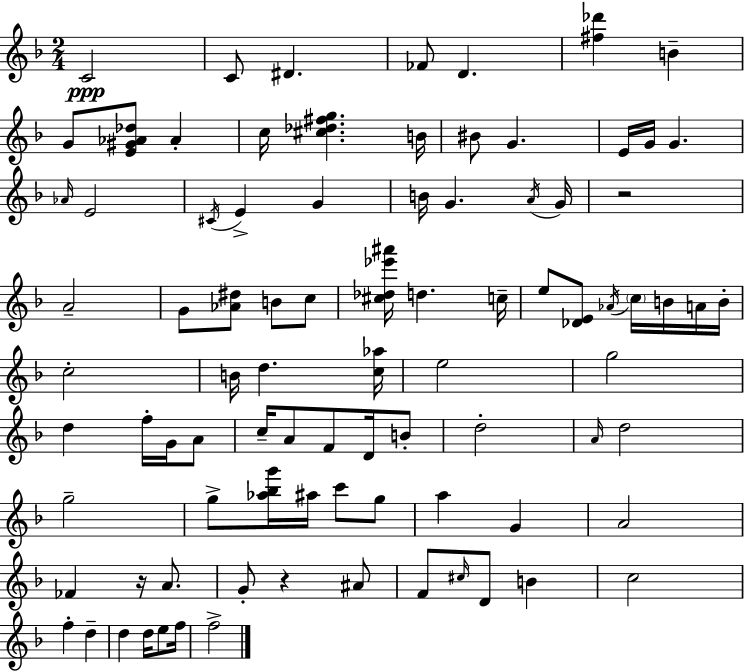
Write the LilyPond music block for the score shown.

{
  \clef treble
  \numericTimeSignature
  \time 2/4
  \key f \major
  c'2\ppp | c'8 dis'4. | fes'8 d'4. | <fis'' des'''>4 b'4-- | \break g'8 <e' gis' aes' des''>8 aes'4-. | c''16 <cis'' des'' fis'' g''>4. b'16 | bis'8 g'4. | e'16 g'16 g'4. | \break \grace { aes'16 } e'2 | \acciaccatura { cis'16 } e'4-> g'4 | b'16 g'4. \acciaccatura { a'16 } g'16 | r2 | \break a'2-- | g'8 <aes' dis''>8 b'8 c''8 | <cis'' des'' ees''' ais'''>16 d''4. c''16-- | e''8 <des' e'>8 \acciaccatura { aes'16 } \parenthesize c''16 b'16 a'16 b'16-. | \break c''2-. | b'16 d''4. <c'' aes''>16 | e''2 | g''2 | \break d''4 f''16-. g'16 a'8 | c''16-- a'8 f'8 d'16 b'8-. | d''2-. | \grace { a'16 } d''2 | \break g''2-- | g''8-> <aes'' bes'' g'''>16 ais''16 c'''8 g''8 | a''4 g'4 | a'2 | \break fes'4 r16 a'8. | g'8-. r4 ais'8 | f'8 \grace { cis''16 } d'8 b'4 | c''2 | \break f''4-. d''4-- | d''4 d''16 e''8 f''16 | f''2-> | \bar "|."
}